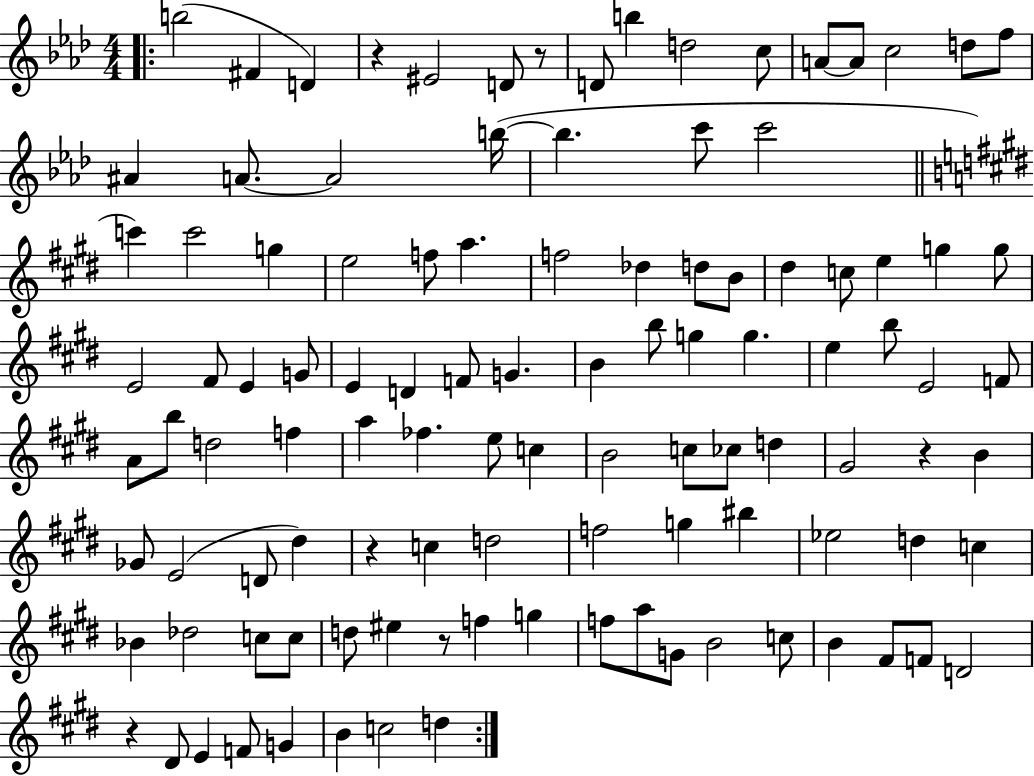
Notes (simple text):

B5/h F#4/q D4/q R/q E#4/h D4/e R/e D4/e B5/q D5/h C5/e A4/e A4/e C5/h D5/e F5/e A#4/q A4/e. A4/h B5/s B5/q. C6/e C6/h C6/q C6/h G5/q E5/h F5/e A5/q. F5/h Db5/q D5/e B4/e D#5/q C5/e E5/q G5/q G5/e E4/h F#4/e E4/q G4/e E4/q D4/q F4/e G4/q. B4/q B5/e G5/q G5/q. E5/q B5/e E4/h F4/e A4/e B5/e D5/h F5/q A5/q Fb5/q. E5/e C5/q B4/h C5/e Cb5/e D5/q G#4/h R/q B4/q Gb4/e E4/h D4/e D#5/q R/q C5/q D5/h F5/h G5/q B#5/q Eb5/h D5/q C5/q Bb4/q Db5/h C5/e C5/e D5/e E#5/q R/e F5/q G5/q F5/e A5/e G4/e B4/h C5/e B4/q F#4/e F4/e D4/h R/q D#4/e E4/q F4/e G4/q B4/q C5/h D5/q